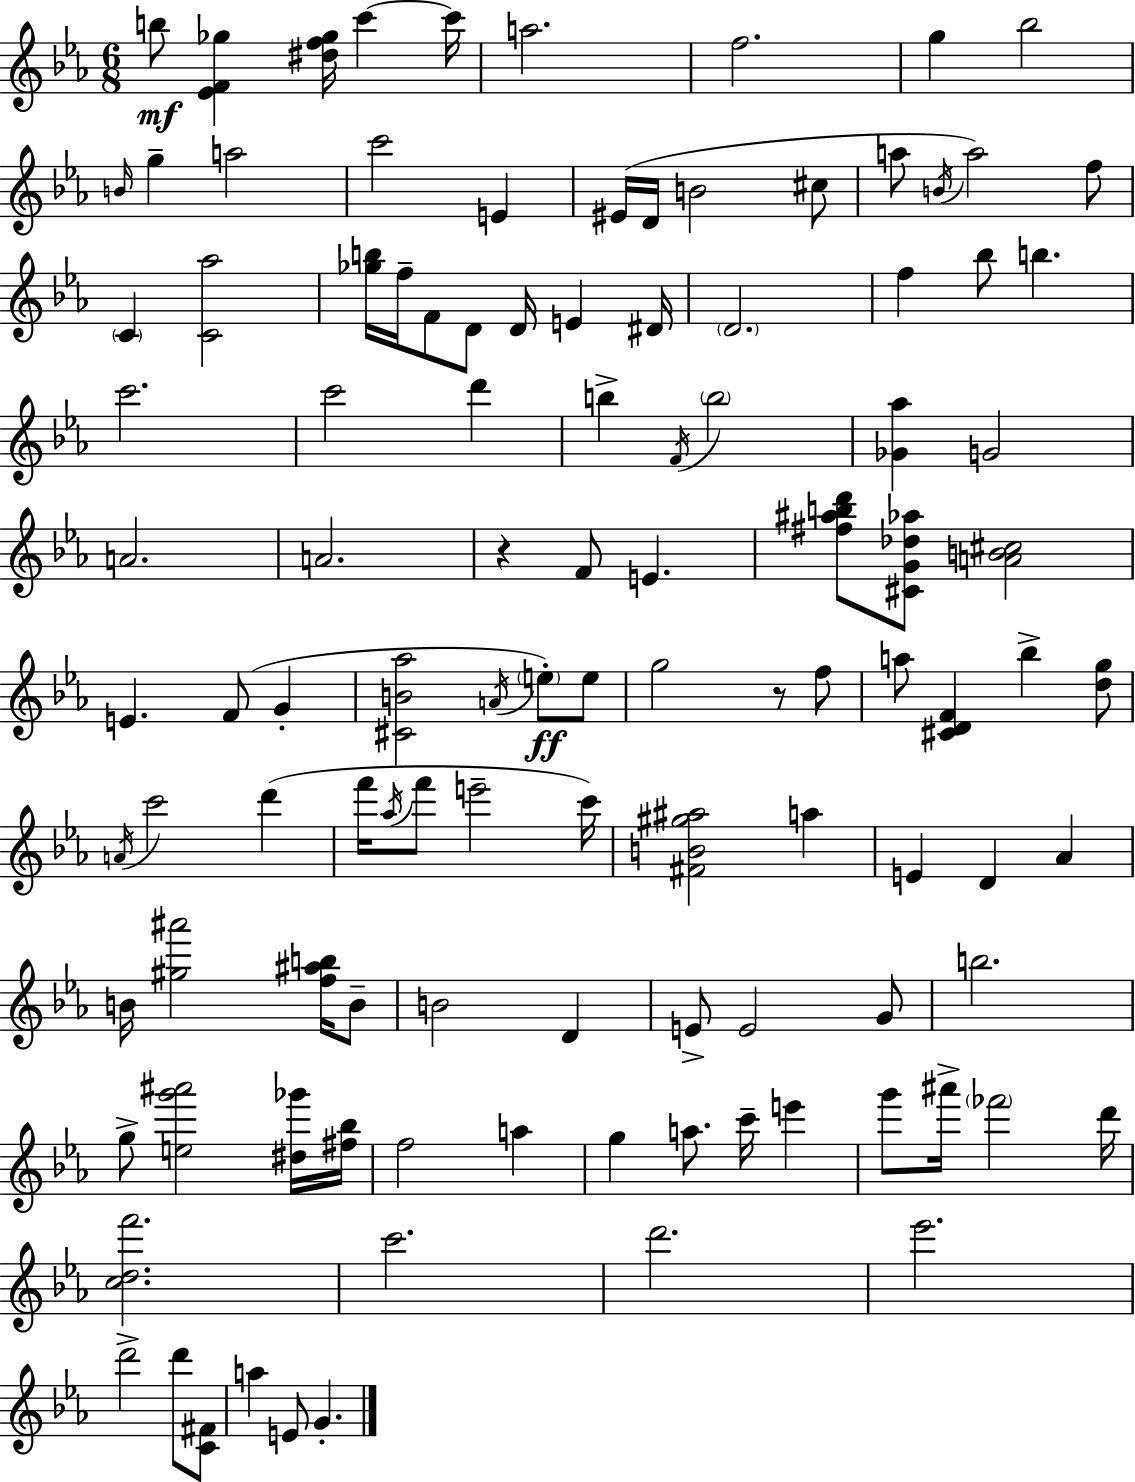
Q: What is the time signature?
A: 6/8